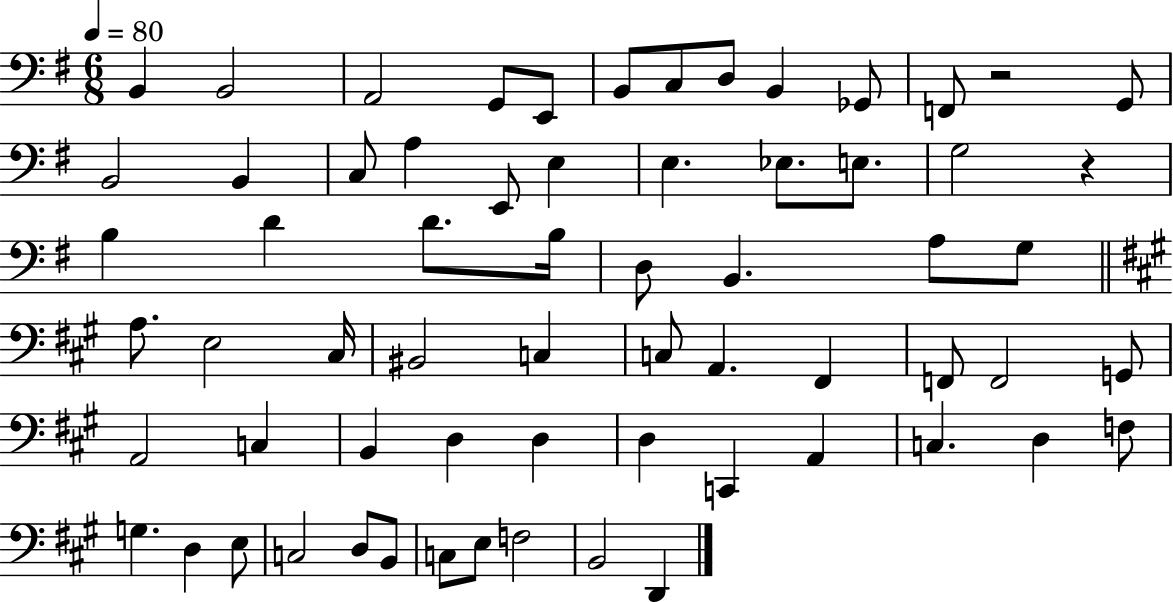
{
  \clef bass
  \numericTimeSignature
  \time 6/8
  \key g \major
  \tempo 4 = 80
  b,4 b,2 | a,2 g,8 e,8 | b,8 c8 d8 b,4 ges,8 | f,8 r2 g,8 | \break b,2 b,4 | c8 a4 e,8 e4 | e4. ees8. e8. | g2 r4 | \break b4 d'4 d'8. b16 | d8 b,4. a8 g8 | \bar "||" \break \key a \major a8. e2 cis16 | bis,2 c4 | c8 a,4. fis,4 | f,8 f,2 g,8 | \break a,2 c4 | b,4 d4 d4 | d4 c,4 a,4 | c4. d4 f8 | \break g4. d4 e8 | c2 d8 b,8 | c8 e8 f2 | b,2 d,4 | \break \bar "|."
}